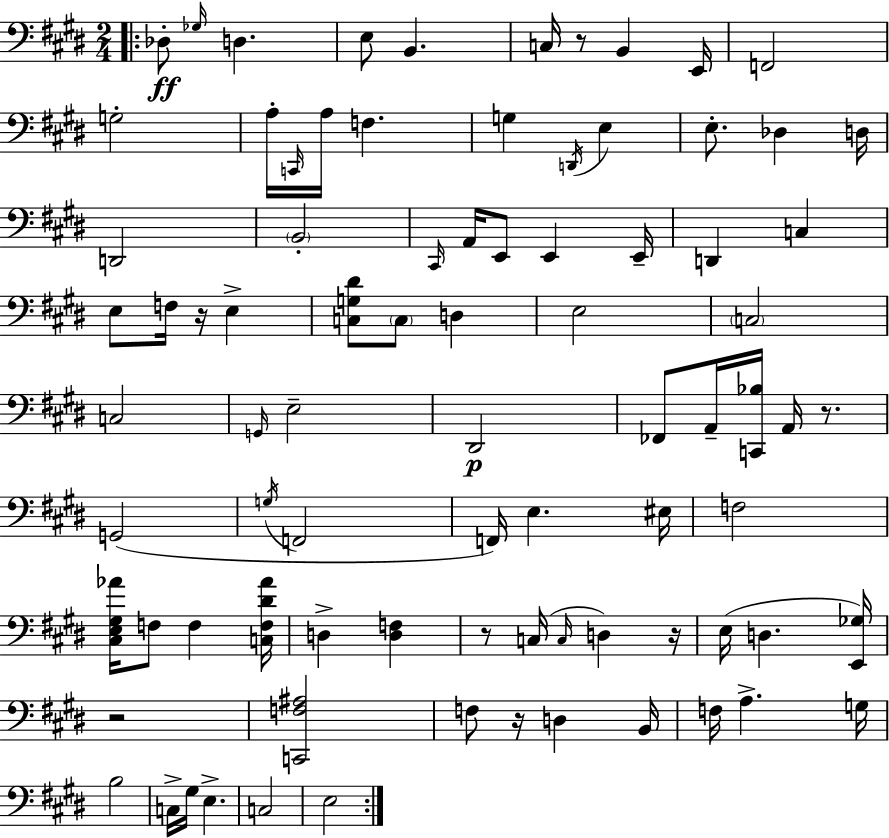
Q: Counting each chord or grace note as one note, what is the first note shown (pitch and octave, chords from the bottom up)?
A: Db3